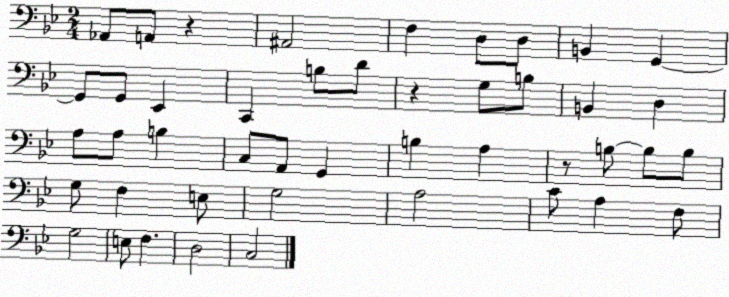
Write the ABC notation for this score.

X:1
T:
M:2/4
L:1/8
K:Bb clef=bass
_A,, =A,, z2 | ^A,,4 | F,2 D, D, | =B,,2 G,,2- |
G,, G,, E,,2 | C,,2 =B, D | z2 G, =B, | =B,,2 D,2 |
A, A, =B,2 | C, A,, G,,2 | =B,2 A,2 | z =B,- =B, =B, |
G, F,2 =E, | G,4 | A,4 | C A,2 F, |
G,4 | =E, F,3 | D,4 | C,4 |]